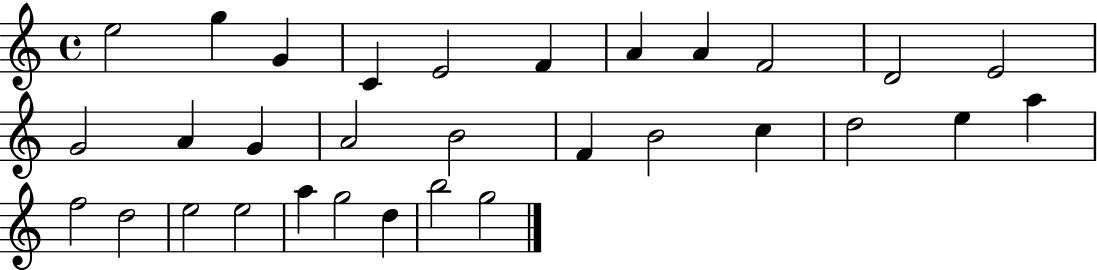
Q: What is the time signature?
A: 4/4